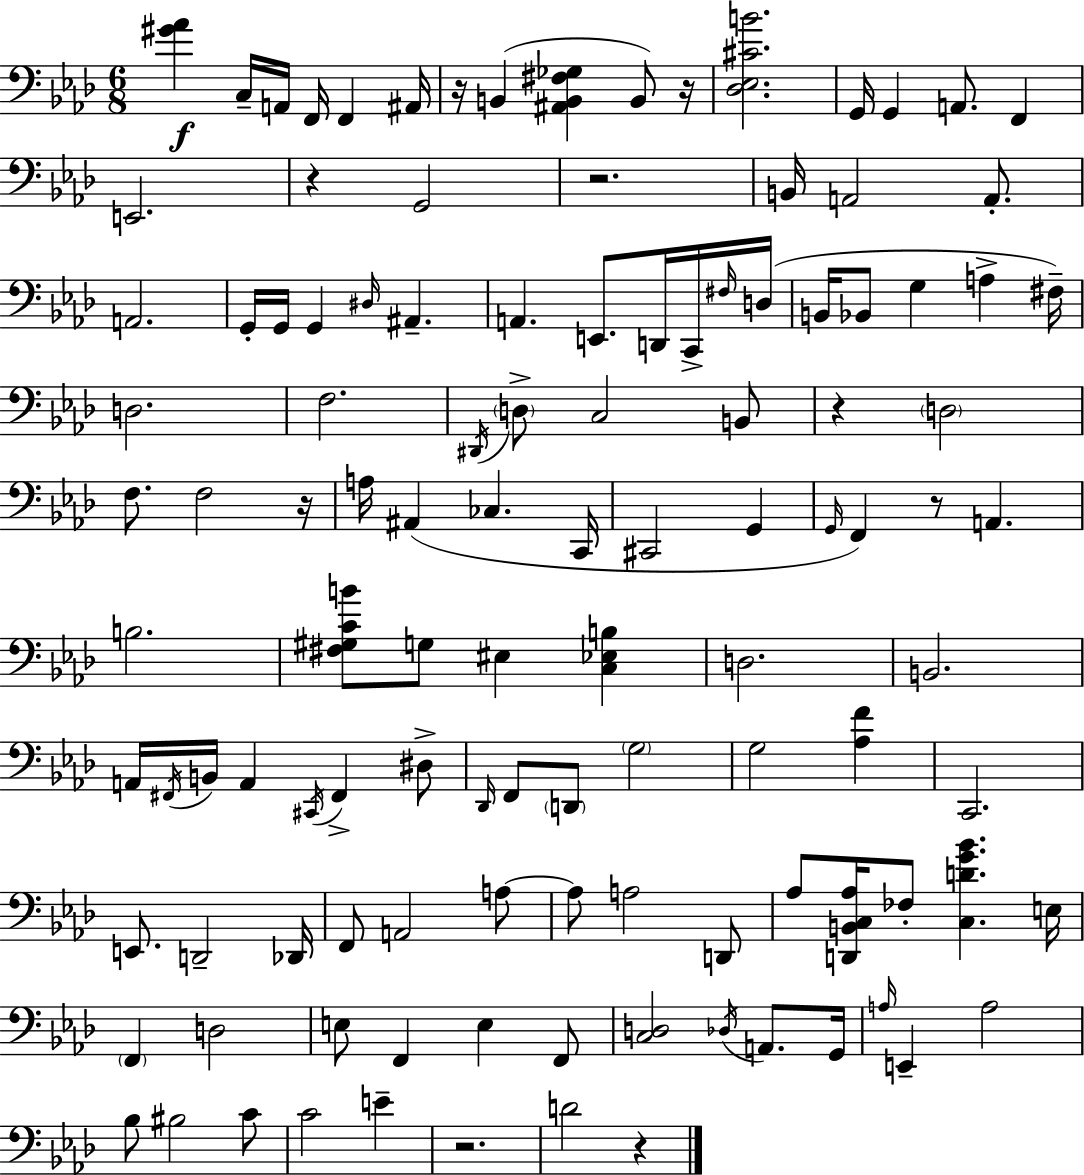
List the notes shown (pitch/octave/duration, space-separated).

[G#4,Ab4]/q C3/s A2/s F2/s F2/q A#2/s R/s B2/q [A#2,B2,F#3,Gb3]/q B2/e R/s [Db3,Eb3,C#4,B4]/h. G2/s G2/q A2/e. F2/q E2/h. R/q G2/h R/h. B2/s A2/h A2/e. A2/h. G2/s G2/s G2/q {D#3/s} A#2/q. A2/q. E2/e. D2/s C2/s {F#3/s} D3/s B2/s Bb2/e G3/q A3/q F#3/s D3/h. F3/h. {D#2/s} D3/e C3/h B2/e R/q D3/h F3/e. F3/h R/s A3/s A#2/q Cb3/q. C2/s C#2/h G2/q {G2/s} F2/q R/e A2/q. B3/h. [F#3,G#3,C4,B4]/e G3/e E#3/q [C3,Eb3,B3]/q D3/h. B2/h. A2/s {F#2/s} B2/s A2/q {C#2/s} F#2/q D#3/e {Db2/s} F2/e D2/e G3/h G3/h [Ab3,F4]/q C2/h. E2/e. D2/h Db2/s F2/e A2/h A3/e A3/e A3/h D2/e Ab3/e [D2,B2,C3,Ab3]/s Fb3/e [C3,D4,G4,Bb4]/q. E3/s F2/q D3/h E3/e F2/q E3/q F2/e [C3,D3]/h {Db3/s} A2/e. G2/s {A3/s} E2/q A3/h Bb3/e B#3/h C4/e C4/h E4/q R/h. D4/h R/q